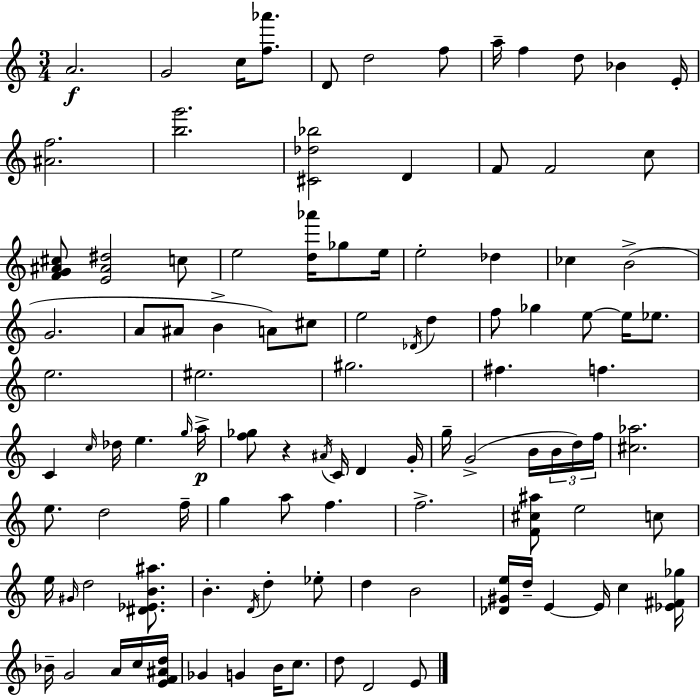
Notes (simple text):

A4/h. G4/h C5/s [F5,Ab6]/e. D4/e D5/h F5/e A5/s F5/q D5/e Bb4/q E4/s [A#4,F5]/h. [B5,G6]/h. [C#4,Db5,Bb5]/h D4/q F4/e F4/h C5/e [F4,G4,A#4,C#5]/e [E4,A#4,D#5]/h C5/e E5/h [D5,Ab6]/s Gb5/e E5/s E5/h Db5/q Cb5/q B4/h G4/h. A4/e A#4/e B4/q A4/e C#5/e E5/h {Db4/s} D5/q F5/e Gb5/q E5/e E5/s Eb5/e. E5/h. E#5/h. G#5/h. F#5/q. F5/q. C4/q {C5/s} Db5/s E5/q. {G5/s} A5/s [F5,Gb5]/e R/q {A#4/s} C4/s D4/q G4/s G5/s G4/h B4/s 3(B4/s D5/s F5/s) [C#5,Ab5]/h. E5/e. D5/h F5/s G5/q A5/e F5/q. F5/h. [F4,C#5,A#5]/e E5/h C5/e E5/s {G#4/s} D5/h [D#4,Eb4,B4,A#5]/e. B4/q. {D4/s} D5/q Eb5/e D5/q B4/h [Db4,G#4,E5]/s D5/s E4/q E4/s C5/q [Eb4,F#4,Gb5]/s Bb4/s G4/h A4/s C5/s [E4,F4,A#4,D5]/s Gb4/q G4/q B4/s C5/e. D5/e D4/h E4/e